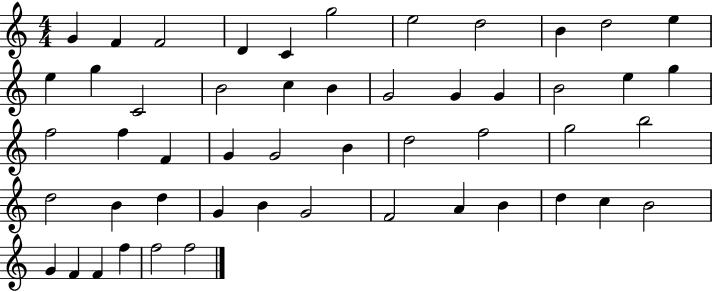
X:1
T:
M:4/4
L:1/8
K:C
G2 F2 F4 | D2 C2 g4 | e4 d4 | B2 d4 e2 |
e2 g2 C4 | B4 c2 B2 | G4 G2 G2 | B4 e2 g2 |
f4 f2 F2 | G2 G4 B2 | d4 f4 | g4 b4 |
d4 B2 d2 | G2 B2 G4 | F4 A2 B2 | d2 c2 B4 |
G2 F2 F2 f2 | f4 f4 |]